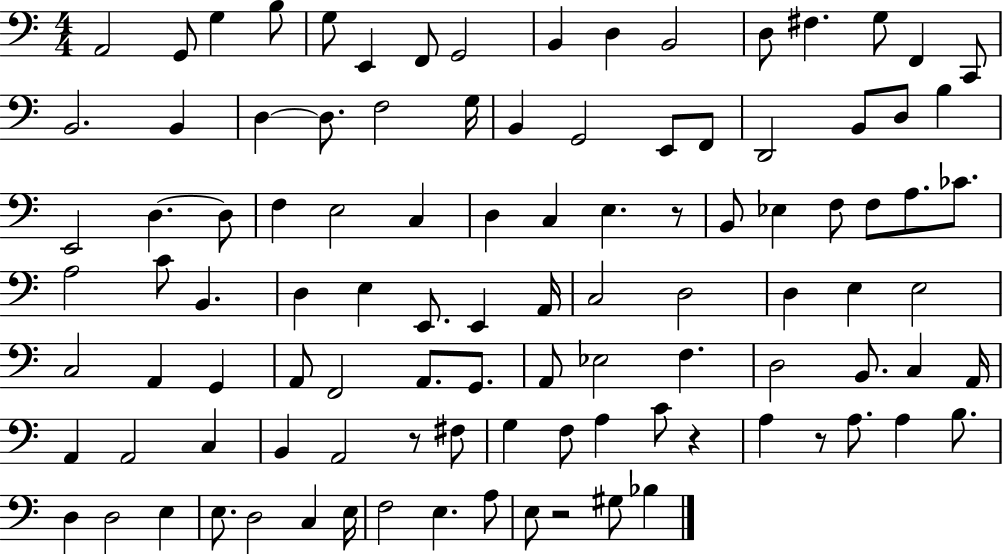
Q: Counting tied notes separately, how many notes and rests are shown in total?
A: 104